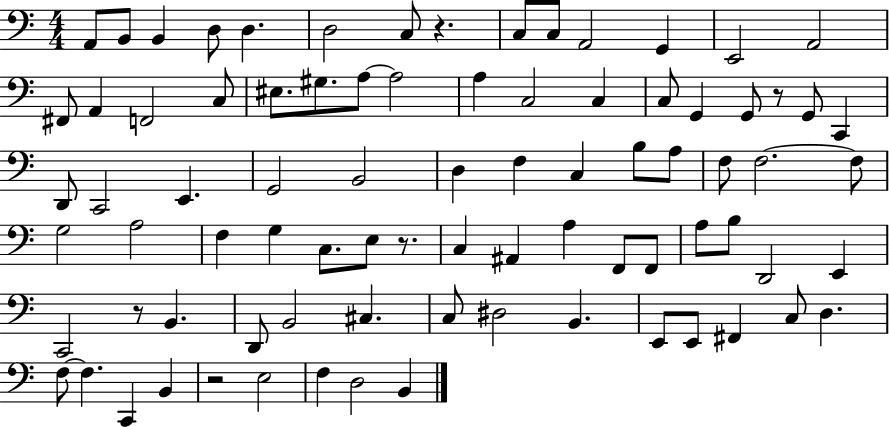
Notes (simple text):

A2/e B2/e B2/q D3/e D3/q. D3/h C3/e R/q. C3/e C3/e A2/h G2/q E2/h A2/h F#2/e A2/q F2/h C3/e E#3/e. G#3/e. A3/e A3/h A3/q C3/h C3/q C3/e G2/q G2/e R/e G2/e C2/q D2/e C2/h E2/q. G2/h B2/h D3/q F3/q C3/q B3/e A3/e F3/e F3/h. F3/e G3/h A3/h F3/q G3/q C3/e. E3/e R/e. C3/q A#2/q A3/q F2/e F2/e A3/e B3/e D2/h E2/q C2/h R/e B2/q. D2/e B2/h C#3/q. C3/e D#3/h B2/q. E2/e E2/e F#2/q C3/e D3/q. F3/e F3/q. C2/q B2/q R/h E3/h F3/q D3/h B2/q